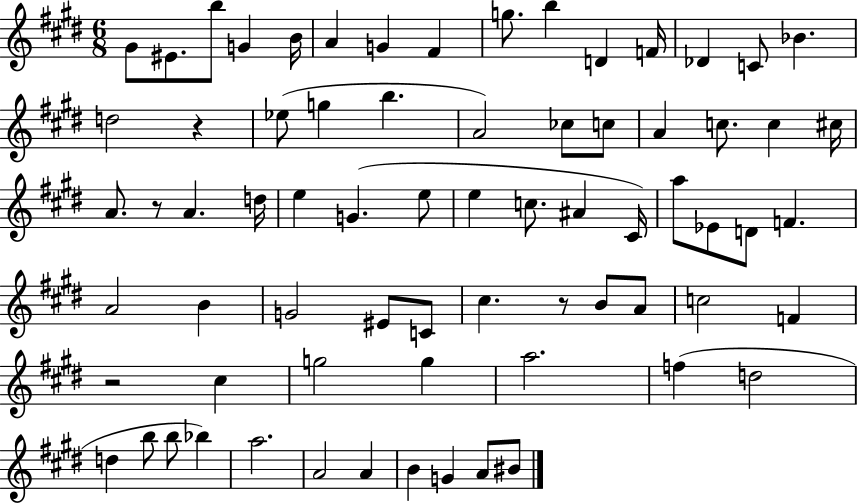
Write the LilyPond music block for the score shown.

{
  \clef treble
  \numericTimeSignature
  \time 6/8
  \key e \major
  gis'8 eis'8. b''8 g'4 b'16 | a'4 g'4 fis'4 | g''8. b''4 d'4 f'16 | des'4 c'8 bes'4. | \break d''2 r4 | ees''8( g''4 b''4. | a'2) ces''8 c''8 | a'4 c''8. c''4 cis''16 | \break a'8. r8 a'4. d''16 | e''4 g'4.( e''8 | e''4 c''8. ais'4 cis'16) | a''8 ees'8 d'8 f'4. | \break a'2 b'4 | g'2 eis'8 c'8 | cis''4. r8 b'8 a'8 | c''2 f'4 | \break r2 cis''4 | g''2 g''4 | a''2. | f''4( d''2 | \break d''4 b''8 b''8 bes''4) | a''2. | a'2 a'4 | b'4 g'4 a'8 bis'8 | \break \bar "|."
}